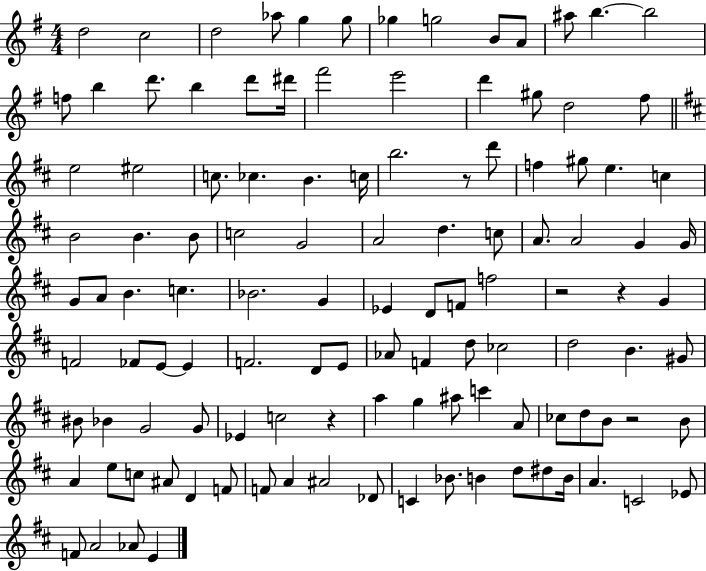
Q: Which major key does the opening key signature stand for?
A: G major